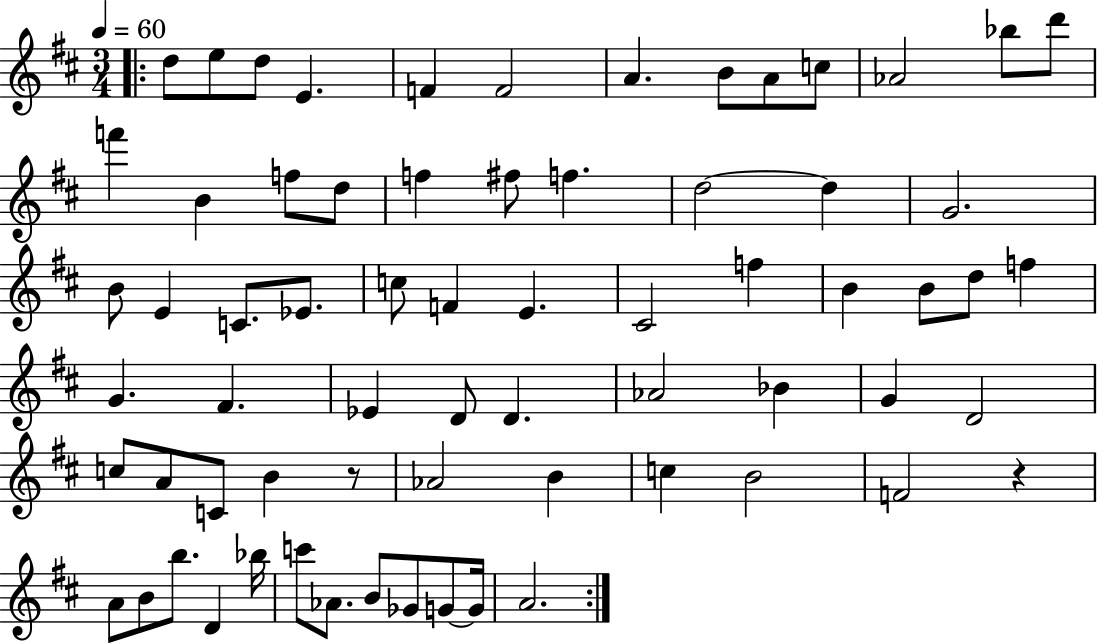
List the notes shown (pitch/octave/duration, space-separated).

D5/e E5/e D5/e E4/q. F4/q F4/h A4/q. B4/e A4/e C5/e Ab4/h Bb5/e D6/e F6/q B4/q F5/e D5/e F5/q F#5/e F5/q. D5/h D5/q G4/h. B4/e E4/q C4/e. Eb4/e. C5/e F4/q E4/q. C#4/h F5/q B4/q B4/e D5/e F5/q G4/q. F#4/q. Eb4/q D4/e D4/q. Ab4/h Bb4/q G4/q D4/h C5/e A4/e C4/e B4/q R/e Ab4/h B4/q C5/q B4/h F4/h R/q A4/e B4/e B5/e. D4/q Bb5/s C6/e Ab4/e. B4/e Gb4/e G4/e G4/s A4/h.